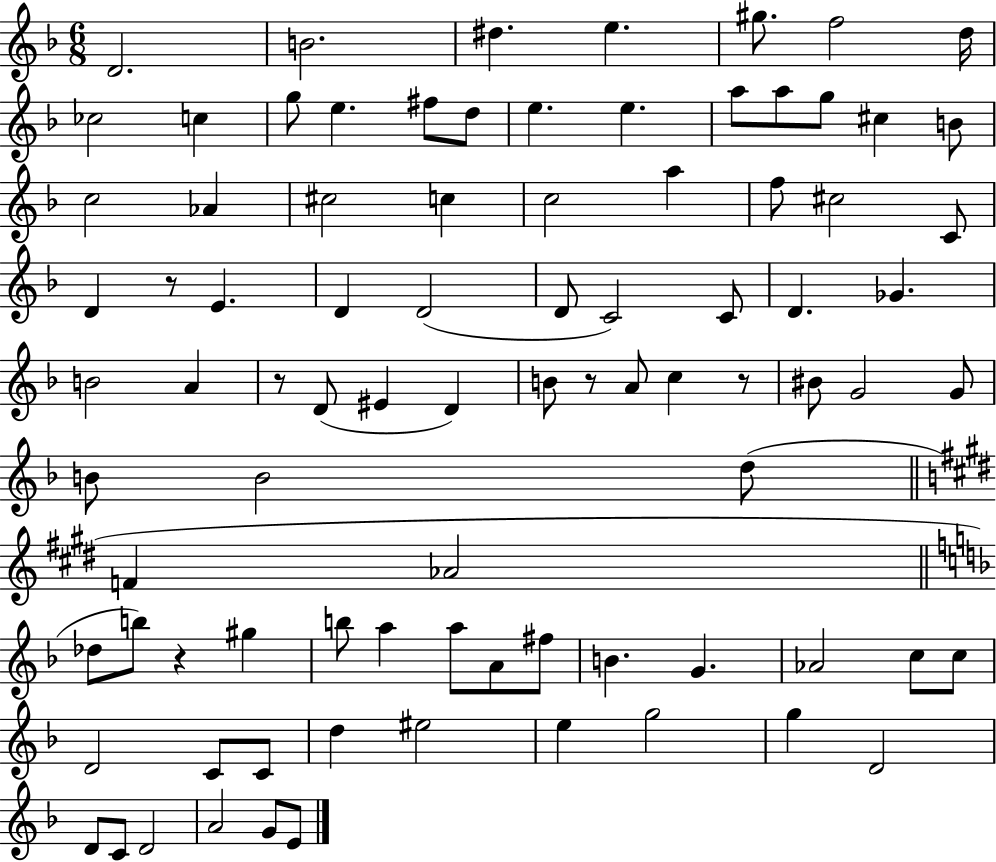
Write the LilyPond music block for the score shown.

{
  \clef treble
  \numericTimeSignature
  \time 6/8
  \key f \major
  d'2. | b'2. | dis''4. e''4. | gis''8. f''2 d''16 | \break ces''2 c''4 | g''8 e''4. fis''8 d''8 | e''4. e''4. | a''8 a''8 g''8 cis''4 b'8 | \break c''2 aes'4 | cis''2 c''4 | c''2 a''4 | f''8 cis''2 c'8 | \break d'4 r8 e'4. | d'4 d'2( | d'8 c'2) c'8 | d'4. ges'4. | \break b'2 a'4 | r8 d'8( eis'4 d'4) | b'8 r8 a'8 c''4 r8 | bis'8 g'2 g'8 | \break b'8 b'2 d''8( | \bar "||" \break \key e \major f'4 aes'2 | \bar "||" \break \key d \minor des''8 b''8) r4 gis''4 | b''8 a''4 a''8 a'8 fis''8 | b'4. g'4. | aes'2 c''8 c''8 | \break d'2 c'8 c'8 | d''4 eis''2 | e''4 g''2 | g''4 d'2 | \break d'8 c'8 d'2 | a'2 g'8 e'8 | \bar "|."
}